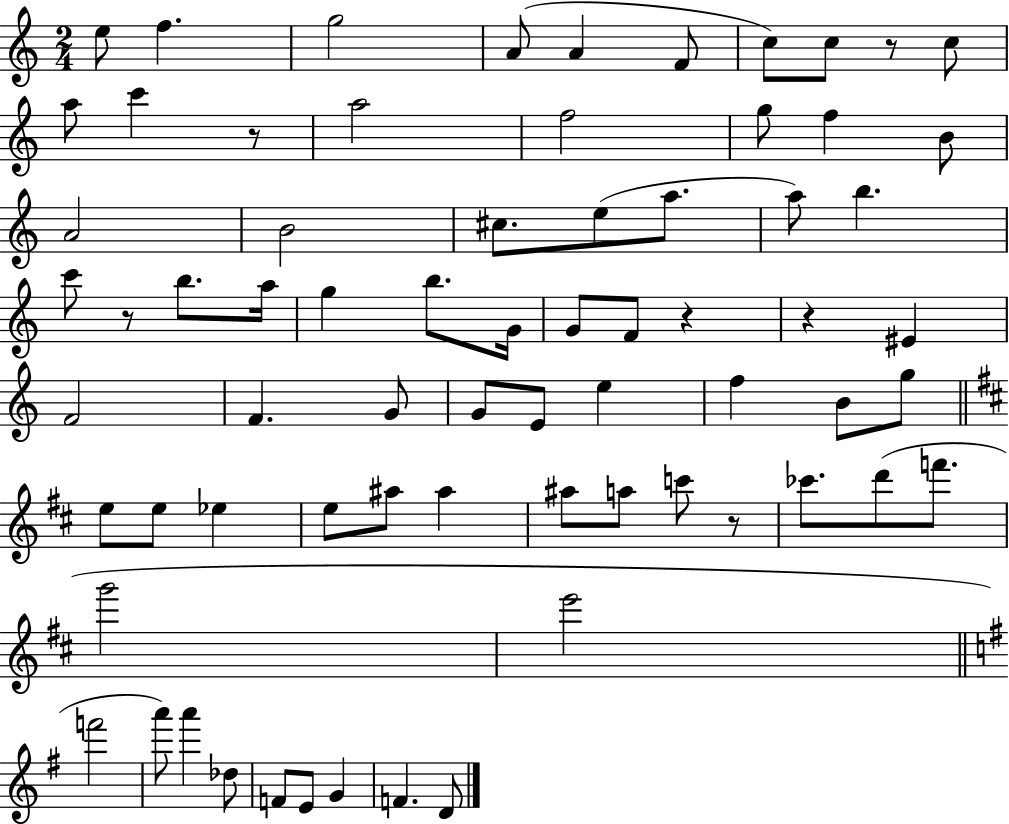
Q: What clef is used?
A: treble